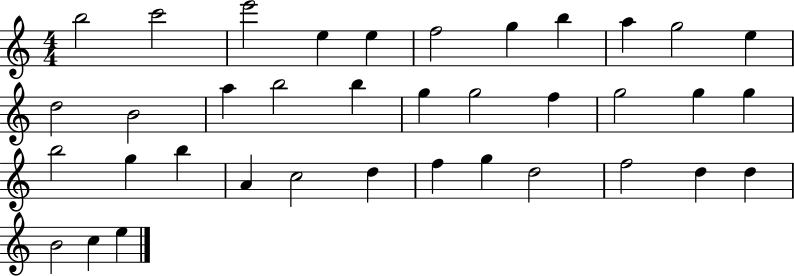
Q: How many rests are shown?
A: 0